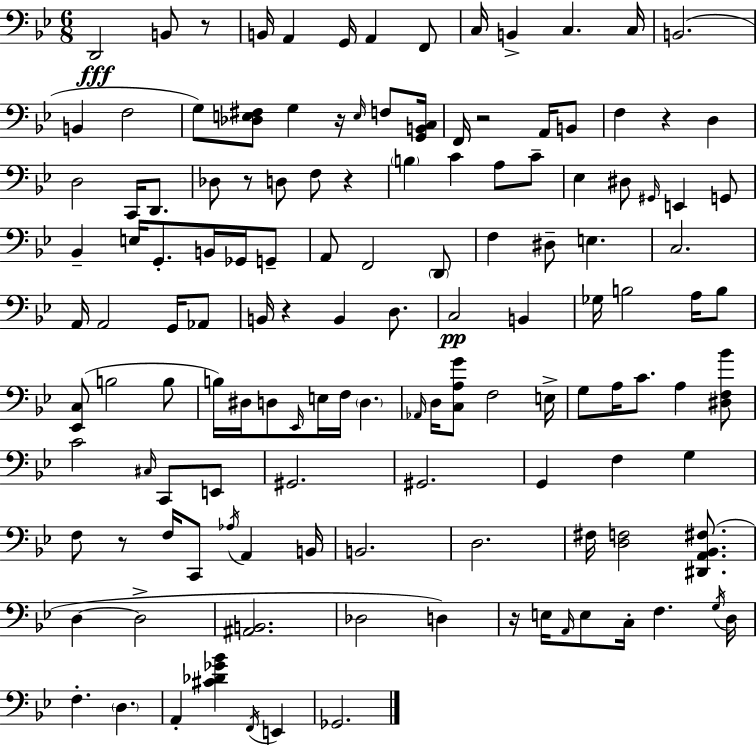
{
  \clef bass
  \numericTimeSignature
  \time 6/8
  \key g \minor
  d,2\fff b,8 r8 | b,16 a,4 g,16 a,4 f,8 | c16 b,4-> c4. c16 | b,2.( | \break b,4 f2 | g8) <des e fis>8 g4 r16 \grace { e16 } f8 <g, b, c>16 | f,16 r2 a,16 b,8 | f4 r4 d4 | \break d2 c,16 d,8. | des8 r8 d8 f8 r4 | \parenthesize b4 c'4 a8 c'8-- | ees4 dis8 \grace { gis,16 } e,4 g,8 | \break bes,4-- e16 g,8.-. b,16 ges,16 g,8-- | a,8 f,2 \parenthesize d,8 | f4 dis8-- e4. | c2. | \break a,16 a,2 g,16 aes,8 | b,16 r4 b,4 d8. | c2\pp b,4 | ges16 b2 a16 b8 | \break <ees, c>8( b2 b8 | b16) dis16 d8 \grace { ees,16 } e16 f16 \parenthesize d4. | \grace { aes,16 } d16 <c a g'>8 f2 e16-> | g8 a16 c'8. a4 <dis f bes'>8 | \break c'2 \grace { cis16 } c,8 e,8 | gis,2. | gis,2. | g,4 f4 g4 | \break f8 r8 f16 c,8 \acciaccatura { aes16 } a,4 b,16 | b,2. | d2. | fis16 <d f>2 <dis, a, bes, fis>8.( | \break d4~ d2-> | <ais, b,>2. | des2 d4) | r16 e16 \grace { a,16 } e8 c16-. f4. \acciaccatura { g16 } d16 | \break f4.-. \parenthesize d4. | a,4-. <cis' des' ges' bes'>4 \acciaccatura { f,16 } e,4 | ges,2. | \bar "|."
}